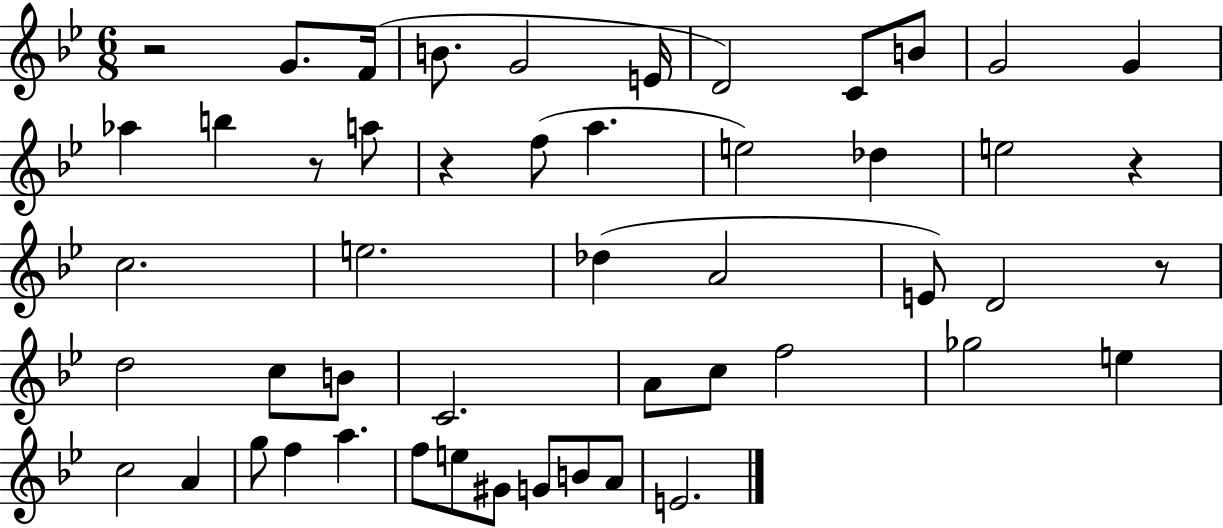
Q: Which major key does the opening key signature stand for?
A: Bb major